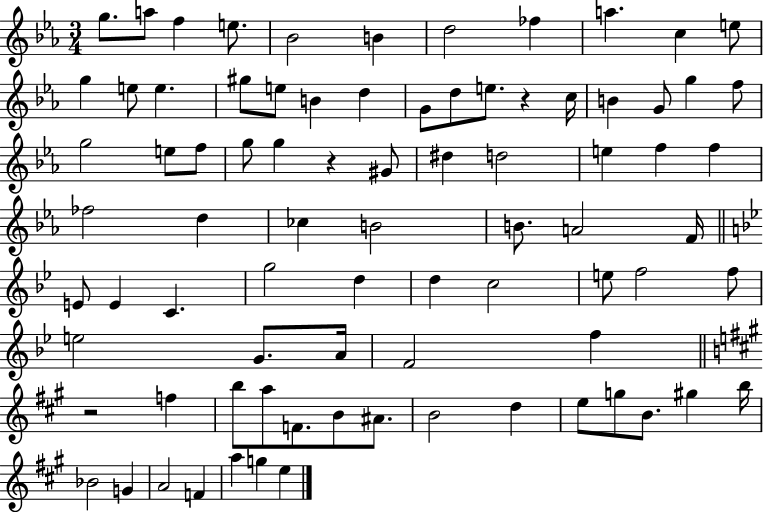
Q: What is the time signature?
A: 3/4